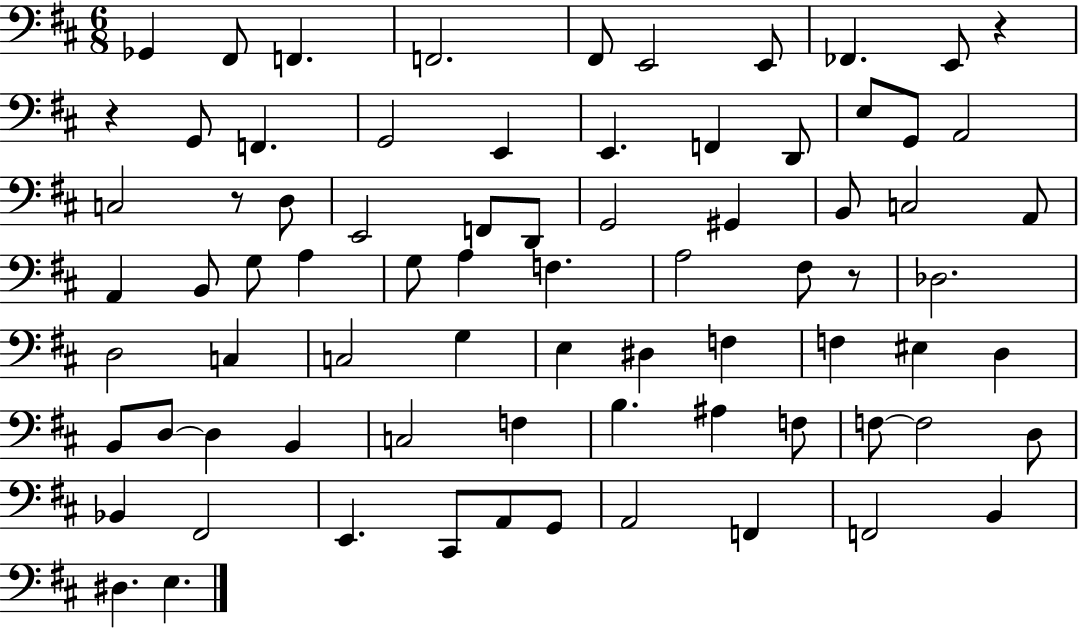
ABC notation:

X:1
T:
M:6/8
L:1/8
K:D clef=bass
_G,,2 F,, =F,,3 | =F,,6 | F,, E,,4 E,, | _F,,3 E,, z2 |
z2 G,, =F,,3 | G,,4 E,,2 | E,,3 =F,,2 D,, | E, G,, A,,4 |
=C,4 z D, | E,,4 =F,, D,, | G,,4 ^G,,2 | B,, =C,4 A,, |
A,,2 B,, G, A,2 | G, A,2 =F,3 | A,4 F, z | _D,6 |
D,4 =C,2 | =C,4 G,2 | E,2 ^D,2 =F,2 | =F,2 ^E,2 D,2 |
B,, D,- D,2 B,,2 | =C,4 =F,2 | B,3 ^A,2 =F, | =F,- =F,4 D, |
_B,,2 F,,4 | E,,3 C,, A,, G,, | A,,4 =F,,2 | =F,,4 B,,2 |
^D,3 E,3 |]